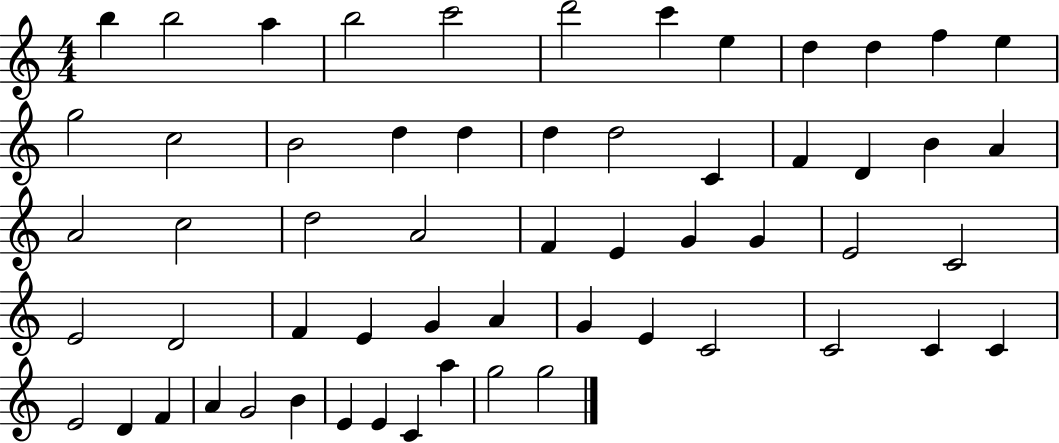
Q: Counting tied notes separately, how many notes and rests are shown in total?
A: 58